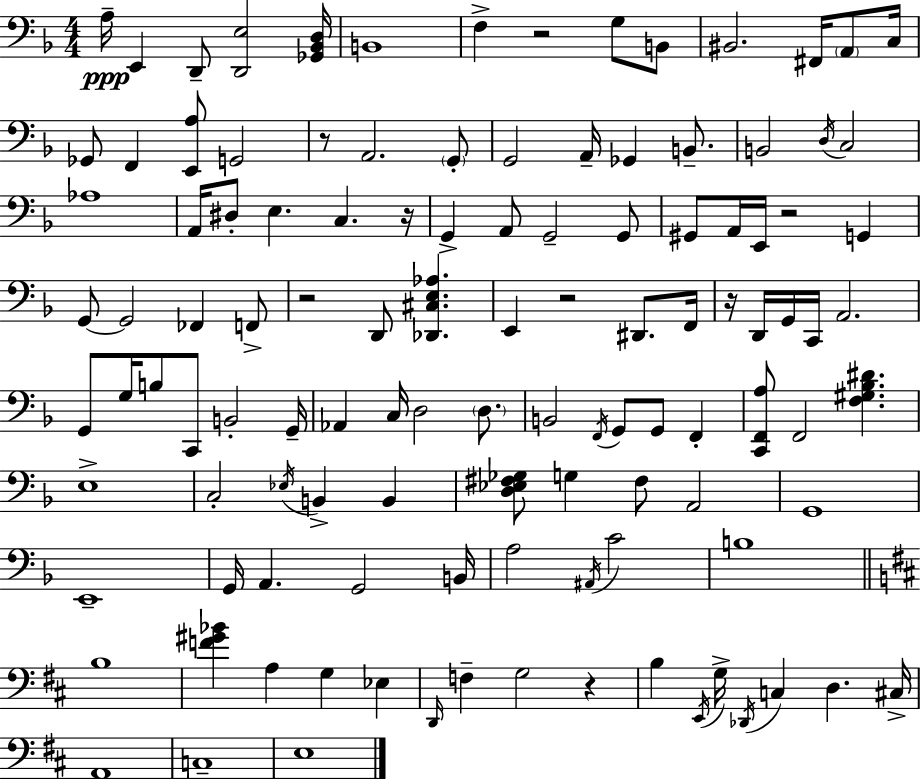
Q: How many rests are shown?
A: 8